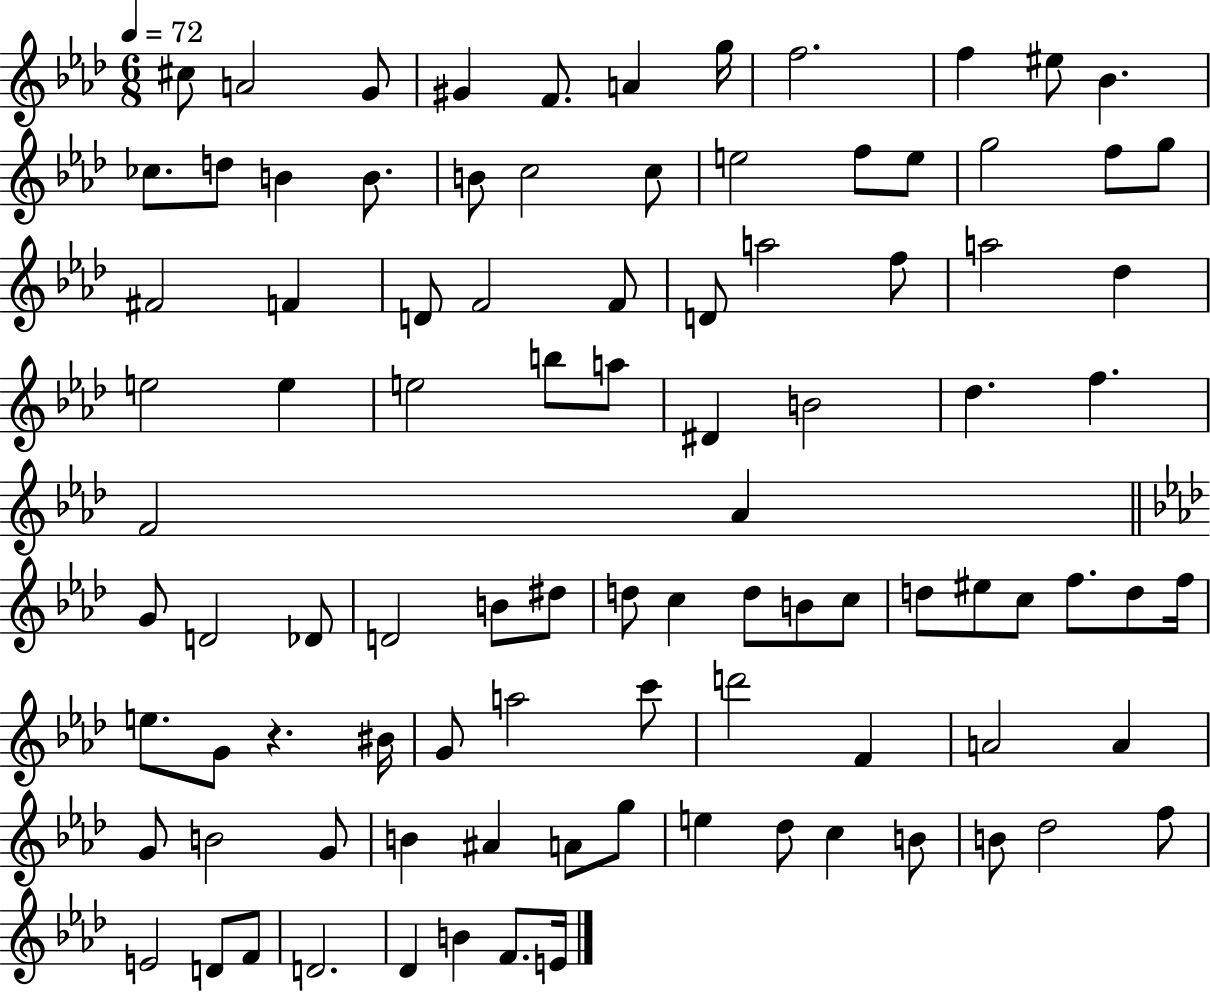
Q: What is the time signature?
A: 6/8